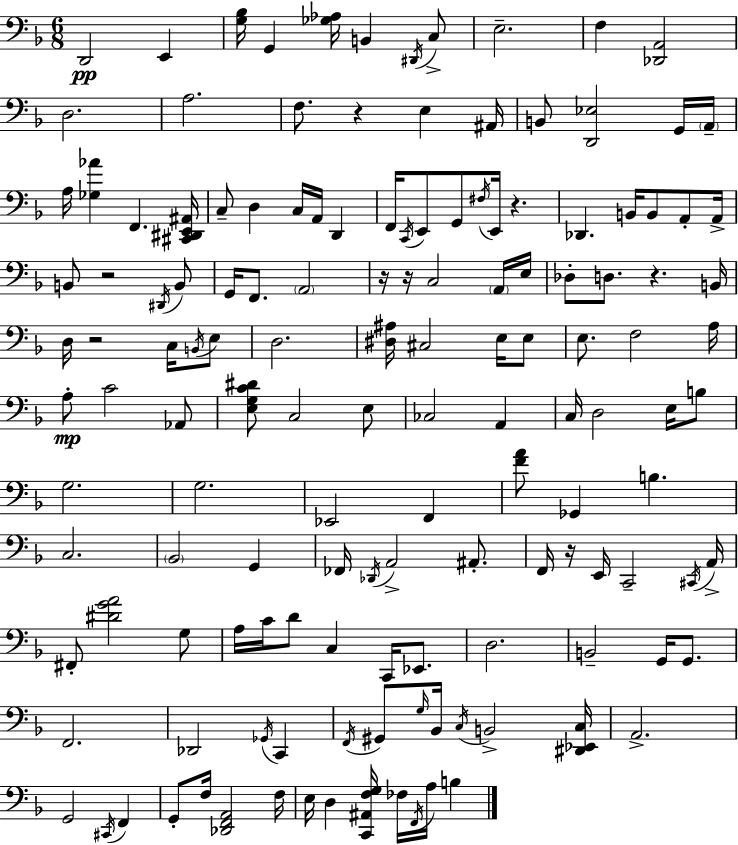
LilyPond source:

{
  \clef bass
  \numericTimeSignature
  \time 6/8
  \key f \major
  d,2\pp e,4 | <g bes>16 g,4 <ges aes>16 b,4 \acciaccatura { dis,16 } c8-> | e2.-- | f4 <des, a,>2 | \break d2. | a2. | f8. r4 e4 ais,16 | b,8 <d, ees>2 g,16 \parenthesize a,16-- | \break a16 <ges aes'>4 f,4. <cis, dis, e, ais,>16 | c8-- d4 c16 a,16 d,4 | f,16 \acciaccatura { c,16 } e,8 g,8 \acciaccatura { fis16 } e,16 r4. | des,4. b,16 b,8 a,8-. a,16-> | \break b,8 r2 \acciaccatura { dis,16 } b,8 | g,16 f,8. \parenthesize a,2 | r16 r16 c2 \parenthesize a,16 e16 | des8-. d8. r4. b,16 | \break d16 r2 c16 \acciaccatura { b,16 } e8 | d2. | <dis ais>16 cis2 e16 e8 | e8. f2 a16 | \break a8-.\mp c'2 aes,8 | <e g c' dis'>8 c2 e8 | ces2 a,4 | c16 d2 e16 b8 | \break g2. | g2. | ees,2 f,4 | <f' a'>8 ges,4 b4. | \break c2. | \parenthesize bes,2 g,4 | fes,16 \acciaccatura { des,16 } a,2-> ais,8.-. | f,16 r16 e,16 c,2-- \acciaccatura { cis,16 } a,16-> | \break fis,8-. <dis' g' a'>2 g8 | a16 c'16 d'8 c4 c,16 ees,8. | d2. | b,2-- g,16 g,8. | \break f,2. | des,2 \acciaccatura { ges,16 } c,4 | \acciaccatura { f,16 } gis,8 \grace { g16 } bes,16 \acciaccatura { c16 } b,2-> <dis, ees, c>16 | a,2.-> | \break g,2 \acciaccatura { cis,16 } f,4 | g,8-. f16 <des, f, a,>2 f16 | e16 d4 <c, ais, f g>16 fes16 \acciaccatura { f,16 } a16 b4 | \bar "|."
}